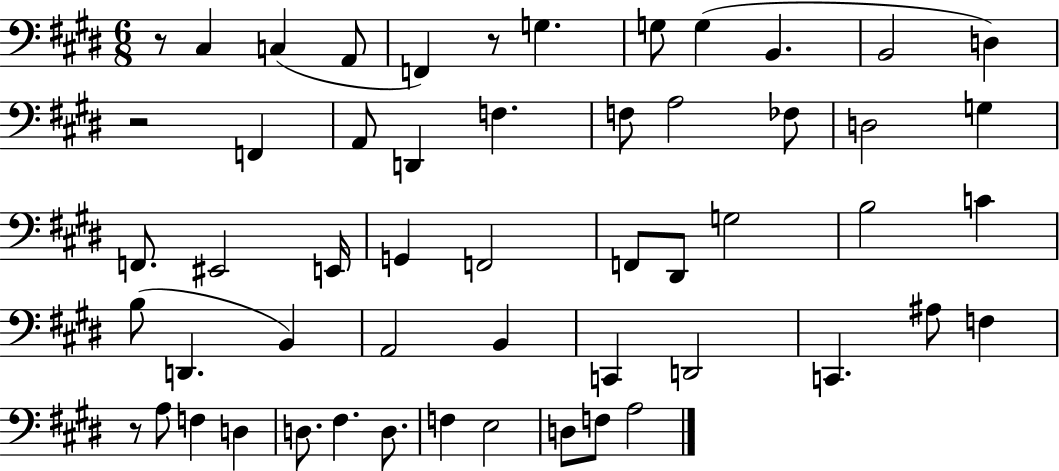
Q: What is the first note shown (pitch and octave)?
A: C#3